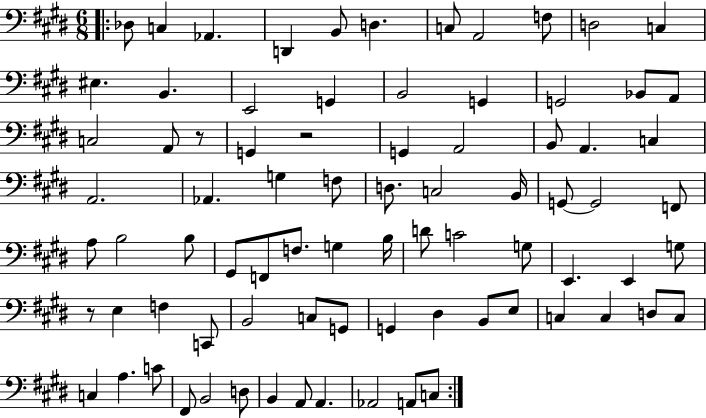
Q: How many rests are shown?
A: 3